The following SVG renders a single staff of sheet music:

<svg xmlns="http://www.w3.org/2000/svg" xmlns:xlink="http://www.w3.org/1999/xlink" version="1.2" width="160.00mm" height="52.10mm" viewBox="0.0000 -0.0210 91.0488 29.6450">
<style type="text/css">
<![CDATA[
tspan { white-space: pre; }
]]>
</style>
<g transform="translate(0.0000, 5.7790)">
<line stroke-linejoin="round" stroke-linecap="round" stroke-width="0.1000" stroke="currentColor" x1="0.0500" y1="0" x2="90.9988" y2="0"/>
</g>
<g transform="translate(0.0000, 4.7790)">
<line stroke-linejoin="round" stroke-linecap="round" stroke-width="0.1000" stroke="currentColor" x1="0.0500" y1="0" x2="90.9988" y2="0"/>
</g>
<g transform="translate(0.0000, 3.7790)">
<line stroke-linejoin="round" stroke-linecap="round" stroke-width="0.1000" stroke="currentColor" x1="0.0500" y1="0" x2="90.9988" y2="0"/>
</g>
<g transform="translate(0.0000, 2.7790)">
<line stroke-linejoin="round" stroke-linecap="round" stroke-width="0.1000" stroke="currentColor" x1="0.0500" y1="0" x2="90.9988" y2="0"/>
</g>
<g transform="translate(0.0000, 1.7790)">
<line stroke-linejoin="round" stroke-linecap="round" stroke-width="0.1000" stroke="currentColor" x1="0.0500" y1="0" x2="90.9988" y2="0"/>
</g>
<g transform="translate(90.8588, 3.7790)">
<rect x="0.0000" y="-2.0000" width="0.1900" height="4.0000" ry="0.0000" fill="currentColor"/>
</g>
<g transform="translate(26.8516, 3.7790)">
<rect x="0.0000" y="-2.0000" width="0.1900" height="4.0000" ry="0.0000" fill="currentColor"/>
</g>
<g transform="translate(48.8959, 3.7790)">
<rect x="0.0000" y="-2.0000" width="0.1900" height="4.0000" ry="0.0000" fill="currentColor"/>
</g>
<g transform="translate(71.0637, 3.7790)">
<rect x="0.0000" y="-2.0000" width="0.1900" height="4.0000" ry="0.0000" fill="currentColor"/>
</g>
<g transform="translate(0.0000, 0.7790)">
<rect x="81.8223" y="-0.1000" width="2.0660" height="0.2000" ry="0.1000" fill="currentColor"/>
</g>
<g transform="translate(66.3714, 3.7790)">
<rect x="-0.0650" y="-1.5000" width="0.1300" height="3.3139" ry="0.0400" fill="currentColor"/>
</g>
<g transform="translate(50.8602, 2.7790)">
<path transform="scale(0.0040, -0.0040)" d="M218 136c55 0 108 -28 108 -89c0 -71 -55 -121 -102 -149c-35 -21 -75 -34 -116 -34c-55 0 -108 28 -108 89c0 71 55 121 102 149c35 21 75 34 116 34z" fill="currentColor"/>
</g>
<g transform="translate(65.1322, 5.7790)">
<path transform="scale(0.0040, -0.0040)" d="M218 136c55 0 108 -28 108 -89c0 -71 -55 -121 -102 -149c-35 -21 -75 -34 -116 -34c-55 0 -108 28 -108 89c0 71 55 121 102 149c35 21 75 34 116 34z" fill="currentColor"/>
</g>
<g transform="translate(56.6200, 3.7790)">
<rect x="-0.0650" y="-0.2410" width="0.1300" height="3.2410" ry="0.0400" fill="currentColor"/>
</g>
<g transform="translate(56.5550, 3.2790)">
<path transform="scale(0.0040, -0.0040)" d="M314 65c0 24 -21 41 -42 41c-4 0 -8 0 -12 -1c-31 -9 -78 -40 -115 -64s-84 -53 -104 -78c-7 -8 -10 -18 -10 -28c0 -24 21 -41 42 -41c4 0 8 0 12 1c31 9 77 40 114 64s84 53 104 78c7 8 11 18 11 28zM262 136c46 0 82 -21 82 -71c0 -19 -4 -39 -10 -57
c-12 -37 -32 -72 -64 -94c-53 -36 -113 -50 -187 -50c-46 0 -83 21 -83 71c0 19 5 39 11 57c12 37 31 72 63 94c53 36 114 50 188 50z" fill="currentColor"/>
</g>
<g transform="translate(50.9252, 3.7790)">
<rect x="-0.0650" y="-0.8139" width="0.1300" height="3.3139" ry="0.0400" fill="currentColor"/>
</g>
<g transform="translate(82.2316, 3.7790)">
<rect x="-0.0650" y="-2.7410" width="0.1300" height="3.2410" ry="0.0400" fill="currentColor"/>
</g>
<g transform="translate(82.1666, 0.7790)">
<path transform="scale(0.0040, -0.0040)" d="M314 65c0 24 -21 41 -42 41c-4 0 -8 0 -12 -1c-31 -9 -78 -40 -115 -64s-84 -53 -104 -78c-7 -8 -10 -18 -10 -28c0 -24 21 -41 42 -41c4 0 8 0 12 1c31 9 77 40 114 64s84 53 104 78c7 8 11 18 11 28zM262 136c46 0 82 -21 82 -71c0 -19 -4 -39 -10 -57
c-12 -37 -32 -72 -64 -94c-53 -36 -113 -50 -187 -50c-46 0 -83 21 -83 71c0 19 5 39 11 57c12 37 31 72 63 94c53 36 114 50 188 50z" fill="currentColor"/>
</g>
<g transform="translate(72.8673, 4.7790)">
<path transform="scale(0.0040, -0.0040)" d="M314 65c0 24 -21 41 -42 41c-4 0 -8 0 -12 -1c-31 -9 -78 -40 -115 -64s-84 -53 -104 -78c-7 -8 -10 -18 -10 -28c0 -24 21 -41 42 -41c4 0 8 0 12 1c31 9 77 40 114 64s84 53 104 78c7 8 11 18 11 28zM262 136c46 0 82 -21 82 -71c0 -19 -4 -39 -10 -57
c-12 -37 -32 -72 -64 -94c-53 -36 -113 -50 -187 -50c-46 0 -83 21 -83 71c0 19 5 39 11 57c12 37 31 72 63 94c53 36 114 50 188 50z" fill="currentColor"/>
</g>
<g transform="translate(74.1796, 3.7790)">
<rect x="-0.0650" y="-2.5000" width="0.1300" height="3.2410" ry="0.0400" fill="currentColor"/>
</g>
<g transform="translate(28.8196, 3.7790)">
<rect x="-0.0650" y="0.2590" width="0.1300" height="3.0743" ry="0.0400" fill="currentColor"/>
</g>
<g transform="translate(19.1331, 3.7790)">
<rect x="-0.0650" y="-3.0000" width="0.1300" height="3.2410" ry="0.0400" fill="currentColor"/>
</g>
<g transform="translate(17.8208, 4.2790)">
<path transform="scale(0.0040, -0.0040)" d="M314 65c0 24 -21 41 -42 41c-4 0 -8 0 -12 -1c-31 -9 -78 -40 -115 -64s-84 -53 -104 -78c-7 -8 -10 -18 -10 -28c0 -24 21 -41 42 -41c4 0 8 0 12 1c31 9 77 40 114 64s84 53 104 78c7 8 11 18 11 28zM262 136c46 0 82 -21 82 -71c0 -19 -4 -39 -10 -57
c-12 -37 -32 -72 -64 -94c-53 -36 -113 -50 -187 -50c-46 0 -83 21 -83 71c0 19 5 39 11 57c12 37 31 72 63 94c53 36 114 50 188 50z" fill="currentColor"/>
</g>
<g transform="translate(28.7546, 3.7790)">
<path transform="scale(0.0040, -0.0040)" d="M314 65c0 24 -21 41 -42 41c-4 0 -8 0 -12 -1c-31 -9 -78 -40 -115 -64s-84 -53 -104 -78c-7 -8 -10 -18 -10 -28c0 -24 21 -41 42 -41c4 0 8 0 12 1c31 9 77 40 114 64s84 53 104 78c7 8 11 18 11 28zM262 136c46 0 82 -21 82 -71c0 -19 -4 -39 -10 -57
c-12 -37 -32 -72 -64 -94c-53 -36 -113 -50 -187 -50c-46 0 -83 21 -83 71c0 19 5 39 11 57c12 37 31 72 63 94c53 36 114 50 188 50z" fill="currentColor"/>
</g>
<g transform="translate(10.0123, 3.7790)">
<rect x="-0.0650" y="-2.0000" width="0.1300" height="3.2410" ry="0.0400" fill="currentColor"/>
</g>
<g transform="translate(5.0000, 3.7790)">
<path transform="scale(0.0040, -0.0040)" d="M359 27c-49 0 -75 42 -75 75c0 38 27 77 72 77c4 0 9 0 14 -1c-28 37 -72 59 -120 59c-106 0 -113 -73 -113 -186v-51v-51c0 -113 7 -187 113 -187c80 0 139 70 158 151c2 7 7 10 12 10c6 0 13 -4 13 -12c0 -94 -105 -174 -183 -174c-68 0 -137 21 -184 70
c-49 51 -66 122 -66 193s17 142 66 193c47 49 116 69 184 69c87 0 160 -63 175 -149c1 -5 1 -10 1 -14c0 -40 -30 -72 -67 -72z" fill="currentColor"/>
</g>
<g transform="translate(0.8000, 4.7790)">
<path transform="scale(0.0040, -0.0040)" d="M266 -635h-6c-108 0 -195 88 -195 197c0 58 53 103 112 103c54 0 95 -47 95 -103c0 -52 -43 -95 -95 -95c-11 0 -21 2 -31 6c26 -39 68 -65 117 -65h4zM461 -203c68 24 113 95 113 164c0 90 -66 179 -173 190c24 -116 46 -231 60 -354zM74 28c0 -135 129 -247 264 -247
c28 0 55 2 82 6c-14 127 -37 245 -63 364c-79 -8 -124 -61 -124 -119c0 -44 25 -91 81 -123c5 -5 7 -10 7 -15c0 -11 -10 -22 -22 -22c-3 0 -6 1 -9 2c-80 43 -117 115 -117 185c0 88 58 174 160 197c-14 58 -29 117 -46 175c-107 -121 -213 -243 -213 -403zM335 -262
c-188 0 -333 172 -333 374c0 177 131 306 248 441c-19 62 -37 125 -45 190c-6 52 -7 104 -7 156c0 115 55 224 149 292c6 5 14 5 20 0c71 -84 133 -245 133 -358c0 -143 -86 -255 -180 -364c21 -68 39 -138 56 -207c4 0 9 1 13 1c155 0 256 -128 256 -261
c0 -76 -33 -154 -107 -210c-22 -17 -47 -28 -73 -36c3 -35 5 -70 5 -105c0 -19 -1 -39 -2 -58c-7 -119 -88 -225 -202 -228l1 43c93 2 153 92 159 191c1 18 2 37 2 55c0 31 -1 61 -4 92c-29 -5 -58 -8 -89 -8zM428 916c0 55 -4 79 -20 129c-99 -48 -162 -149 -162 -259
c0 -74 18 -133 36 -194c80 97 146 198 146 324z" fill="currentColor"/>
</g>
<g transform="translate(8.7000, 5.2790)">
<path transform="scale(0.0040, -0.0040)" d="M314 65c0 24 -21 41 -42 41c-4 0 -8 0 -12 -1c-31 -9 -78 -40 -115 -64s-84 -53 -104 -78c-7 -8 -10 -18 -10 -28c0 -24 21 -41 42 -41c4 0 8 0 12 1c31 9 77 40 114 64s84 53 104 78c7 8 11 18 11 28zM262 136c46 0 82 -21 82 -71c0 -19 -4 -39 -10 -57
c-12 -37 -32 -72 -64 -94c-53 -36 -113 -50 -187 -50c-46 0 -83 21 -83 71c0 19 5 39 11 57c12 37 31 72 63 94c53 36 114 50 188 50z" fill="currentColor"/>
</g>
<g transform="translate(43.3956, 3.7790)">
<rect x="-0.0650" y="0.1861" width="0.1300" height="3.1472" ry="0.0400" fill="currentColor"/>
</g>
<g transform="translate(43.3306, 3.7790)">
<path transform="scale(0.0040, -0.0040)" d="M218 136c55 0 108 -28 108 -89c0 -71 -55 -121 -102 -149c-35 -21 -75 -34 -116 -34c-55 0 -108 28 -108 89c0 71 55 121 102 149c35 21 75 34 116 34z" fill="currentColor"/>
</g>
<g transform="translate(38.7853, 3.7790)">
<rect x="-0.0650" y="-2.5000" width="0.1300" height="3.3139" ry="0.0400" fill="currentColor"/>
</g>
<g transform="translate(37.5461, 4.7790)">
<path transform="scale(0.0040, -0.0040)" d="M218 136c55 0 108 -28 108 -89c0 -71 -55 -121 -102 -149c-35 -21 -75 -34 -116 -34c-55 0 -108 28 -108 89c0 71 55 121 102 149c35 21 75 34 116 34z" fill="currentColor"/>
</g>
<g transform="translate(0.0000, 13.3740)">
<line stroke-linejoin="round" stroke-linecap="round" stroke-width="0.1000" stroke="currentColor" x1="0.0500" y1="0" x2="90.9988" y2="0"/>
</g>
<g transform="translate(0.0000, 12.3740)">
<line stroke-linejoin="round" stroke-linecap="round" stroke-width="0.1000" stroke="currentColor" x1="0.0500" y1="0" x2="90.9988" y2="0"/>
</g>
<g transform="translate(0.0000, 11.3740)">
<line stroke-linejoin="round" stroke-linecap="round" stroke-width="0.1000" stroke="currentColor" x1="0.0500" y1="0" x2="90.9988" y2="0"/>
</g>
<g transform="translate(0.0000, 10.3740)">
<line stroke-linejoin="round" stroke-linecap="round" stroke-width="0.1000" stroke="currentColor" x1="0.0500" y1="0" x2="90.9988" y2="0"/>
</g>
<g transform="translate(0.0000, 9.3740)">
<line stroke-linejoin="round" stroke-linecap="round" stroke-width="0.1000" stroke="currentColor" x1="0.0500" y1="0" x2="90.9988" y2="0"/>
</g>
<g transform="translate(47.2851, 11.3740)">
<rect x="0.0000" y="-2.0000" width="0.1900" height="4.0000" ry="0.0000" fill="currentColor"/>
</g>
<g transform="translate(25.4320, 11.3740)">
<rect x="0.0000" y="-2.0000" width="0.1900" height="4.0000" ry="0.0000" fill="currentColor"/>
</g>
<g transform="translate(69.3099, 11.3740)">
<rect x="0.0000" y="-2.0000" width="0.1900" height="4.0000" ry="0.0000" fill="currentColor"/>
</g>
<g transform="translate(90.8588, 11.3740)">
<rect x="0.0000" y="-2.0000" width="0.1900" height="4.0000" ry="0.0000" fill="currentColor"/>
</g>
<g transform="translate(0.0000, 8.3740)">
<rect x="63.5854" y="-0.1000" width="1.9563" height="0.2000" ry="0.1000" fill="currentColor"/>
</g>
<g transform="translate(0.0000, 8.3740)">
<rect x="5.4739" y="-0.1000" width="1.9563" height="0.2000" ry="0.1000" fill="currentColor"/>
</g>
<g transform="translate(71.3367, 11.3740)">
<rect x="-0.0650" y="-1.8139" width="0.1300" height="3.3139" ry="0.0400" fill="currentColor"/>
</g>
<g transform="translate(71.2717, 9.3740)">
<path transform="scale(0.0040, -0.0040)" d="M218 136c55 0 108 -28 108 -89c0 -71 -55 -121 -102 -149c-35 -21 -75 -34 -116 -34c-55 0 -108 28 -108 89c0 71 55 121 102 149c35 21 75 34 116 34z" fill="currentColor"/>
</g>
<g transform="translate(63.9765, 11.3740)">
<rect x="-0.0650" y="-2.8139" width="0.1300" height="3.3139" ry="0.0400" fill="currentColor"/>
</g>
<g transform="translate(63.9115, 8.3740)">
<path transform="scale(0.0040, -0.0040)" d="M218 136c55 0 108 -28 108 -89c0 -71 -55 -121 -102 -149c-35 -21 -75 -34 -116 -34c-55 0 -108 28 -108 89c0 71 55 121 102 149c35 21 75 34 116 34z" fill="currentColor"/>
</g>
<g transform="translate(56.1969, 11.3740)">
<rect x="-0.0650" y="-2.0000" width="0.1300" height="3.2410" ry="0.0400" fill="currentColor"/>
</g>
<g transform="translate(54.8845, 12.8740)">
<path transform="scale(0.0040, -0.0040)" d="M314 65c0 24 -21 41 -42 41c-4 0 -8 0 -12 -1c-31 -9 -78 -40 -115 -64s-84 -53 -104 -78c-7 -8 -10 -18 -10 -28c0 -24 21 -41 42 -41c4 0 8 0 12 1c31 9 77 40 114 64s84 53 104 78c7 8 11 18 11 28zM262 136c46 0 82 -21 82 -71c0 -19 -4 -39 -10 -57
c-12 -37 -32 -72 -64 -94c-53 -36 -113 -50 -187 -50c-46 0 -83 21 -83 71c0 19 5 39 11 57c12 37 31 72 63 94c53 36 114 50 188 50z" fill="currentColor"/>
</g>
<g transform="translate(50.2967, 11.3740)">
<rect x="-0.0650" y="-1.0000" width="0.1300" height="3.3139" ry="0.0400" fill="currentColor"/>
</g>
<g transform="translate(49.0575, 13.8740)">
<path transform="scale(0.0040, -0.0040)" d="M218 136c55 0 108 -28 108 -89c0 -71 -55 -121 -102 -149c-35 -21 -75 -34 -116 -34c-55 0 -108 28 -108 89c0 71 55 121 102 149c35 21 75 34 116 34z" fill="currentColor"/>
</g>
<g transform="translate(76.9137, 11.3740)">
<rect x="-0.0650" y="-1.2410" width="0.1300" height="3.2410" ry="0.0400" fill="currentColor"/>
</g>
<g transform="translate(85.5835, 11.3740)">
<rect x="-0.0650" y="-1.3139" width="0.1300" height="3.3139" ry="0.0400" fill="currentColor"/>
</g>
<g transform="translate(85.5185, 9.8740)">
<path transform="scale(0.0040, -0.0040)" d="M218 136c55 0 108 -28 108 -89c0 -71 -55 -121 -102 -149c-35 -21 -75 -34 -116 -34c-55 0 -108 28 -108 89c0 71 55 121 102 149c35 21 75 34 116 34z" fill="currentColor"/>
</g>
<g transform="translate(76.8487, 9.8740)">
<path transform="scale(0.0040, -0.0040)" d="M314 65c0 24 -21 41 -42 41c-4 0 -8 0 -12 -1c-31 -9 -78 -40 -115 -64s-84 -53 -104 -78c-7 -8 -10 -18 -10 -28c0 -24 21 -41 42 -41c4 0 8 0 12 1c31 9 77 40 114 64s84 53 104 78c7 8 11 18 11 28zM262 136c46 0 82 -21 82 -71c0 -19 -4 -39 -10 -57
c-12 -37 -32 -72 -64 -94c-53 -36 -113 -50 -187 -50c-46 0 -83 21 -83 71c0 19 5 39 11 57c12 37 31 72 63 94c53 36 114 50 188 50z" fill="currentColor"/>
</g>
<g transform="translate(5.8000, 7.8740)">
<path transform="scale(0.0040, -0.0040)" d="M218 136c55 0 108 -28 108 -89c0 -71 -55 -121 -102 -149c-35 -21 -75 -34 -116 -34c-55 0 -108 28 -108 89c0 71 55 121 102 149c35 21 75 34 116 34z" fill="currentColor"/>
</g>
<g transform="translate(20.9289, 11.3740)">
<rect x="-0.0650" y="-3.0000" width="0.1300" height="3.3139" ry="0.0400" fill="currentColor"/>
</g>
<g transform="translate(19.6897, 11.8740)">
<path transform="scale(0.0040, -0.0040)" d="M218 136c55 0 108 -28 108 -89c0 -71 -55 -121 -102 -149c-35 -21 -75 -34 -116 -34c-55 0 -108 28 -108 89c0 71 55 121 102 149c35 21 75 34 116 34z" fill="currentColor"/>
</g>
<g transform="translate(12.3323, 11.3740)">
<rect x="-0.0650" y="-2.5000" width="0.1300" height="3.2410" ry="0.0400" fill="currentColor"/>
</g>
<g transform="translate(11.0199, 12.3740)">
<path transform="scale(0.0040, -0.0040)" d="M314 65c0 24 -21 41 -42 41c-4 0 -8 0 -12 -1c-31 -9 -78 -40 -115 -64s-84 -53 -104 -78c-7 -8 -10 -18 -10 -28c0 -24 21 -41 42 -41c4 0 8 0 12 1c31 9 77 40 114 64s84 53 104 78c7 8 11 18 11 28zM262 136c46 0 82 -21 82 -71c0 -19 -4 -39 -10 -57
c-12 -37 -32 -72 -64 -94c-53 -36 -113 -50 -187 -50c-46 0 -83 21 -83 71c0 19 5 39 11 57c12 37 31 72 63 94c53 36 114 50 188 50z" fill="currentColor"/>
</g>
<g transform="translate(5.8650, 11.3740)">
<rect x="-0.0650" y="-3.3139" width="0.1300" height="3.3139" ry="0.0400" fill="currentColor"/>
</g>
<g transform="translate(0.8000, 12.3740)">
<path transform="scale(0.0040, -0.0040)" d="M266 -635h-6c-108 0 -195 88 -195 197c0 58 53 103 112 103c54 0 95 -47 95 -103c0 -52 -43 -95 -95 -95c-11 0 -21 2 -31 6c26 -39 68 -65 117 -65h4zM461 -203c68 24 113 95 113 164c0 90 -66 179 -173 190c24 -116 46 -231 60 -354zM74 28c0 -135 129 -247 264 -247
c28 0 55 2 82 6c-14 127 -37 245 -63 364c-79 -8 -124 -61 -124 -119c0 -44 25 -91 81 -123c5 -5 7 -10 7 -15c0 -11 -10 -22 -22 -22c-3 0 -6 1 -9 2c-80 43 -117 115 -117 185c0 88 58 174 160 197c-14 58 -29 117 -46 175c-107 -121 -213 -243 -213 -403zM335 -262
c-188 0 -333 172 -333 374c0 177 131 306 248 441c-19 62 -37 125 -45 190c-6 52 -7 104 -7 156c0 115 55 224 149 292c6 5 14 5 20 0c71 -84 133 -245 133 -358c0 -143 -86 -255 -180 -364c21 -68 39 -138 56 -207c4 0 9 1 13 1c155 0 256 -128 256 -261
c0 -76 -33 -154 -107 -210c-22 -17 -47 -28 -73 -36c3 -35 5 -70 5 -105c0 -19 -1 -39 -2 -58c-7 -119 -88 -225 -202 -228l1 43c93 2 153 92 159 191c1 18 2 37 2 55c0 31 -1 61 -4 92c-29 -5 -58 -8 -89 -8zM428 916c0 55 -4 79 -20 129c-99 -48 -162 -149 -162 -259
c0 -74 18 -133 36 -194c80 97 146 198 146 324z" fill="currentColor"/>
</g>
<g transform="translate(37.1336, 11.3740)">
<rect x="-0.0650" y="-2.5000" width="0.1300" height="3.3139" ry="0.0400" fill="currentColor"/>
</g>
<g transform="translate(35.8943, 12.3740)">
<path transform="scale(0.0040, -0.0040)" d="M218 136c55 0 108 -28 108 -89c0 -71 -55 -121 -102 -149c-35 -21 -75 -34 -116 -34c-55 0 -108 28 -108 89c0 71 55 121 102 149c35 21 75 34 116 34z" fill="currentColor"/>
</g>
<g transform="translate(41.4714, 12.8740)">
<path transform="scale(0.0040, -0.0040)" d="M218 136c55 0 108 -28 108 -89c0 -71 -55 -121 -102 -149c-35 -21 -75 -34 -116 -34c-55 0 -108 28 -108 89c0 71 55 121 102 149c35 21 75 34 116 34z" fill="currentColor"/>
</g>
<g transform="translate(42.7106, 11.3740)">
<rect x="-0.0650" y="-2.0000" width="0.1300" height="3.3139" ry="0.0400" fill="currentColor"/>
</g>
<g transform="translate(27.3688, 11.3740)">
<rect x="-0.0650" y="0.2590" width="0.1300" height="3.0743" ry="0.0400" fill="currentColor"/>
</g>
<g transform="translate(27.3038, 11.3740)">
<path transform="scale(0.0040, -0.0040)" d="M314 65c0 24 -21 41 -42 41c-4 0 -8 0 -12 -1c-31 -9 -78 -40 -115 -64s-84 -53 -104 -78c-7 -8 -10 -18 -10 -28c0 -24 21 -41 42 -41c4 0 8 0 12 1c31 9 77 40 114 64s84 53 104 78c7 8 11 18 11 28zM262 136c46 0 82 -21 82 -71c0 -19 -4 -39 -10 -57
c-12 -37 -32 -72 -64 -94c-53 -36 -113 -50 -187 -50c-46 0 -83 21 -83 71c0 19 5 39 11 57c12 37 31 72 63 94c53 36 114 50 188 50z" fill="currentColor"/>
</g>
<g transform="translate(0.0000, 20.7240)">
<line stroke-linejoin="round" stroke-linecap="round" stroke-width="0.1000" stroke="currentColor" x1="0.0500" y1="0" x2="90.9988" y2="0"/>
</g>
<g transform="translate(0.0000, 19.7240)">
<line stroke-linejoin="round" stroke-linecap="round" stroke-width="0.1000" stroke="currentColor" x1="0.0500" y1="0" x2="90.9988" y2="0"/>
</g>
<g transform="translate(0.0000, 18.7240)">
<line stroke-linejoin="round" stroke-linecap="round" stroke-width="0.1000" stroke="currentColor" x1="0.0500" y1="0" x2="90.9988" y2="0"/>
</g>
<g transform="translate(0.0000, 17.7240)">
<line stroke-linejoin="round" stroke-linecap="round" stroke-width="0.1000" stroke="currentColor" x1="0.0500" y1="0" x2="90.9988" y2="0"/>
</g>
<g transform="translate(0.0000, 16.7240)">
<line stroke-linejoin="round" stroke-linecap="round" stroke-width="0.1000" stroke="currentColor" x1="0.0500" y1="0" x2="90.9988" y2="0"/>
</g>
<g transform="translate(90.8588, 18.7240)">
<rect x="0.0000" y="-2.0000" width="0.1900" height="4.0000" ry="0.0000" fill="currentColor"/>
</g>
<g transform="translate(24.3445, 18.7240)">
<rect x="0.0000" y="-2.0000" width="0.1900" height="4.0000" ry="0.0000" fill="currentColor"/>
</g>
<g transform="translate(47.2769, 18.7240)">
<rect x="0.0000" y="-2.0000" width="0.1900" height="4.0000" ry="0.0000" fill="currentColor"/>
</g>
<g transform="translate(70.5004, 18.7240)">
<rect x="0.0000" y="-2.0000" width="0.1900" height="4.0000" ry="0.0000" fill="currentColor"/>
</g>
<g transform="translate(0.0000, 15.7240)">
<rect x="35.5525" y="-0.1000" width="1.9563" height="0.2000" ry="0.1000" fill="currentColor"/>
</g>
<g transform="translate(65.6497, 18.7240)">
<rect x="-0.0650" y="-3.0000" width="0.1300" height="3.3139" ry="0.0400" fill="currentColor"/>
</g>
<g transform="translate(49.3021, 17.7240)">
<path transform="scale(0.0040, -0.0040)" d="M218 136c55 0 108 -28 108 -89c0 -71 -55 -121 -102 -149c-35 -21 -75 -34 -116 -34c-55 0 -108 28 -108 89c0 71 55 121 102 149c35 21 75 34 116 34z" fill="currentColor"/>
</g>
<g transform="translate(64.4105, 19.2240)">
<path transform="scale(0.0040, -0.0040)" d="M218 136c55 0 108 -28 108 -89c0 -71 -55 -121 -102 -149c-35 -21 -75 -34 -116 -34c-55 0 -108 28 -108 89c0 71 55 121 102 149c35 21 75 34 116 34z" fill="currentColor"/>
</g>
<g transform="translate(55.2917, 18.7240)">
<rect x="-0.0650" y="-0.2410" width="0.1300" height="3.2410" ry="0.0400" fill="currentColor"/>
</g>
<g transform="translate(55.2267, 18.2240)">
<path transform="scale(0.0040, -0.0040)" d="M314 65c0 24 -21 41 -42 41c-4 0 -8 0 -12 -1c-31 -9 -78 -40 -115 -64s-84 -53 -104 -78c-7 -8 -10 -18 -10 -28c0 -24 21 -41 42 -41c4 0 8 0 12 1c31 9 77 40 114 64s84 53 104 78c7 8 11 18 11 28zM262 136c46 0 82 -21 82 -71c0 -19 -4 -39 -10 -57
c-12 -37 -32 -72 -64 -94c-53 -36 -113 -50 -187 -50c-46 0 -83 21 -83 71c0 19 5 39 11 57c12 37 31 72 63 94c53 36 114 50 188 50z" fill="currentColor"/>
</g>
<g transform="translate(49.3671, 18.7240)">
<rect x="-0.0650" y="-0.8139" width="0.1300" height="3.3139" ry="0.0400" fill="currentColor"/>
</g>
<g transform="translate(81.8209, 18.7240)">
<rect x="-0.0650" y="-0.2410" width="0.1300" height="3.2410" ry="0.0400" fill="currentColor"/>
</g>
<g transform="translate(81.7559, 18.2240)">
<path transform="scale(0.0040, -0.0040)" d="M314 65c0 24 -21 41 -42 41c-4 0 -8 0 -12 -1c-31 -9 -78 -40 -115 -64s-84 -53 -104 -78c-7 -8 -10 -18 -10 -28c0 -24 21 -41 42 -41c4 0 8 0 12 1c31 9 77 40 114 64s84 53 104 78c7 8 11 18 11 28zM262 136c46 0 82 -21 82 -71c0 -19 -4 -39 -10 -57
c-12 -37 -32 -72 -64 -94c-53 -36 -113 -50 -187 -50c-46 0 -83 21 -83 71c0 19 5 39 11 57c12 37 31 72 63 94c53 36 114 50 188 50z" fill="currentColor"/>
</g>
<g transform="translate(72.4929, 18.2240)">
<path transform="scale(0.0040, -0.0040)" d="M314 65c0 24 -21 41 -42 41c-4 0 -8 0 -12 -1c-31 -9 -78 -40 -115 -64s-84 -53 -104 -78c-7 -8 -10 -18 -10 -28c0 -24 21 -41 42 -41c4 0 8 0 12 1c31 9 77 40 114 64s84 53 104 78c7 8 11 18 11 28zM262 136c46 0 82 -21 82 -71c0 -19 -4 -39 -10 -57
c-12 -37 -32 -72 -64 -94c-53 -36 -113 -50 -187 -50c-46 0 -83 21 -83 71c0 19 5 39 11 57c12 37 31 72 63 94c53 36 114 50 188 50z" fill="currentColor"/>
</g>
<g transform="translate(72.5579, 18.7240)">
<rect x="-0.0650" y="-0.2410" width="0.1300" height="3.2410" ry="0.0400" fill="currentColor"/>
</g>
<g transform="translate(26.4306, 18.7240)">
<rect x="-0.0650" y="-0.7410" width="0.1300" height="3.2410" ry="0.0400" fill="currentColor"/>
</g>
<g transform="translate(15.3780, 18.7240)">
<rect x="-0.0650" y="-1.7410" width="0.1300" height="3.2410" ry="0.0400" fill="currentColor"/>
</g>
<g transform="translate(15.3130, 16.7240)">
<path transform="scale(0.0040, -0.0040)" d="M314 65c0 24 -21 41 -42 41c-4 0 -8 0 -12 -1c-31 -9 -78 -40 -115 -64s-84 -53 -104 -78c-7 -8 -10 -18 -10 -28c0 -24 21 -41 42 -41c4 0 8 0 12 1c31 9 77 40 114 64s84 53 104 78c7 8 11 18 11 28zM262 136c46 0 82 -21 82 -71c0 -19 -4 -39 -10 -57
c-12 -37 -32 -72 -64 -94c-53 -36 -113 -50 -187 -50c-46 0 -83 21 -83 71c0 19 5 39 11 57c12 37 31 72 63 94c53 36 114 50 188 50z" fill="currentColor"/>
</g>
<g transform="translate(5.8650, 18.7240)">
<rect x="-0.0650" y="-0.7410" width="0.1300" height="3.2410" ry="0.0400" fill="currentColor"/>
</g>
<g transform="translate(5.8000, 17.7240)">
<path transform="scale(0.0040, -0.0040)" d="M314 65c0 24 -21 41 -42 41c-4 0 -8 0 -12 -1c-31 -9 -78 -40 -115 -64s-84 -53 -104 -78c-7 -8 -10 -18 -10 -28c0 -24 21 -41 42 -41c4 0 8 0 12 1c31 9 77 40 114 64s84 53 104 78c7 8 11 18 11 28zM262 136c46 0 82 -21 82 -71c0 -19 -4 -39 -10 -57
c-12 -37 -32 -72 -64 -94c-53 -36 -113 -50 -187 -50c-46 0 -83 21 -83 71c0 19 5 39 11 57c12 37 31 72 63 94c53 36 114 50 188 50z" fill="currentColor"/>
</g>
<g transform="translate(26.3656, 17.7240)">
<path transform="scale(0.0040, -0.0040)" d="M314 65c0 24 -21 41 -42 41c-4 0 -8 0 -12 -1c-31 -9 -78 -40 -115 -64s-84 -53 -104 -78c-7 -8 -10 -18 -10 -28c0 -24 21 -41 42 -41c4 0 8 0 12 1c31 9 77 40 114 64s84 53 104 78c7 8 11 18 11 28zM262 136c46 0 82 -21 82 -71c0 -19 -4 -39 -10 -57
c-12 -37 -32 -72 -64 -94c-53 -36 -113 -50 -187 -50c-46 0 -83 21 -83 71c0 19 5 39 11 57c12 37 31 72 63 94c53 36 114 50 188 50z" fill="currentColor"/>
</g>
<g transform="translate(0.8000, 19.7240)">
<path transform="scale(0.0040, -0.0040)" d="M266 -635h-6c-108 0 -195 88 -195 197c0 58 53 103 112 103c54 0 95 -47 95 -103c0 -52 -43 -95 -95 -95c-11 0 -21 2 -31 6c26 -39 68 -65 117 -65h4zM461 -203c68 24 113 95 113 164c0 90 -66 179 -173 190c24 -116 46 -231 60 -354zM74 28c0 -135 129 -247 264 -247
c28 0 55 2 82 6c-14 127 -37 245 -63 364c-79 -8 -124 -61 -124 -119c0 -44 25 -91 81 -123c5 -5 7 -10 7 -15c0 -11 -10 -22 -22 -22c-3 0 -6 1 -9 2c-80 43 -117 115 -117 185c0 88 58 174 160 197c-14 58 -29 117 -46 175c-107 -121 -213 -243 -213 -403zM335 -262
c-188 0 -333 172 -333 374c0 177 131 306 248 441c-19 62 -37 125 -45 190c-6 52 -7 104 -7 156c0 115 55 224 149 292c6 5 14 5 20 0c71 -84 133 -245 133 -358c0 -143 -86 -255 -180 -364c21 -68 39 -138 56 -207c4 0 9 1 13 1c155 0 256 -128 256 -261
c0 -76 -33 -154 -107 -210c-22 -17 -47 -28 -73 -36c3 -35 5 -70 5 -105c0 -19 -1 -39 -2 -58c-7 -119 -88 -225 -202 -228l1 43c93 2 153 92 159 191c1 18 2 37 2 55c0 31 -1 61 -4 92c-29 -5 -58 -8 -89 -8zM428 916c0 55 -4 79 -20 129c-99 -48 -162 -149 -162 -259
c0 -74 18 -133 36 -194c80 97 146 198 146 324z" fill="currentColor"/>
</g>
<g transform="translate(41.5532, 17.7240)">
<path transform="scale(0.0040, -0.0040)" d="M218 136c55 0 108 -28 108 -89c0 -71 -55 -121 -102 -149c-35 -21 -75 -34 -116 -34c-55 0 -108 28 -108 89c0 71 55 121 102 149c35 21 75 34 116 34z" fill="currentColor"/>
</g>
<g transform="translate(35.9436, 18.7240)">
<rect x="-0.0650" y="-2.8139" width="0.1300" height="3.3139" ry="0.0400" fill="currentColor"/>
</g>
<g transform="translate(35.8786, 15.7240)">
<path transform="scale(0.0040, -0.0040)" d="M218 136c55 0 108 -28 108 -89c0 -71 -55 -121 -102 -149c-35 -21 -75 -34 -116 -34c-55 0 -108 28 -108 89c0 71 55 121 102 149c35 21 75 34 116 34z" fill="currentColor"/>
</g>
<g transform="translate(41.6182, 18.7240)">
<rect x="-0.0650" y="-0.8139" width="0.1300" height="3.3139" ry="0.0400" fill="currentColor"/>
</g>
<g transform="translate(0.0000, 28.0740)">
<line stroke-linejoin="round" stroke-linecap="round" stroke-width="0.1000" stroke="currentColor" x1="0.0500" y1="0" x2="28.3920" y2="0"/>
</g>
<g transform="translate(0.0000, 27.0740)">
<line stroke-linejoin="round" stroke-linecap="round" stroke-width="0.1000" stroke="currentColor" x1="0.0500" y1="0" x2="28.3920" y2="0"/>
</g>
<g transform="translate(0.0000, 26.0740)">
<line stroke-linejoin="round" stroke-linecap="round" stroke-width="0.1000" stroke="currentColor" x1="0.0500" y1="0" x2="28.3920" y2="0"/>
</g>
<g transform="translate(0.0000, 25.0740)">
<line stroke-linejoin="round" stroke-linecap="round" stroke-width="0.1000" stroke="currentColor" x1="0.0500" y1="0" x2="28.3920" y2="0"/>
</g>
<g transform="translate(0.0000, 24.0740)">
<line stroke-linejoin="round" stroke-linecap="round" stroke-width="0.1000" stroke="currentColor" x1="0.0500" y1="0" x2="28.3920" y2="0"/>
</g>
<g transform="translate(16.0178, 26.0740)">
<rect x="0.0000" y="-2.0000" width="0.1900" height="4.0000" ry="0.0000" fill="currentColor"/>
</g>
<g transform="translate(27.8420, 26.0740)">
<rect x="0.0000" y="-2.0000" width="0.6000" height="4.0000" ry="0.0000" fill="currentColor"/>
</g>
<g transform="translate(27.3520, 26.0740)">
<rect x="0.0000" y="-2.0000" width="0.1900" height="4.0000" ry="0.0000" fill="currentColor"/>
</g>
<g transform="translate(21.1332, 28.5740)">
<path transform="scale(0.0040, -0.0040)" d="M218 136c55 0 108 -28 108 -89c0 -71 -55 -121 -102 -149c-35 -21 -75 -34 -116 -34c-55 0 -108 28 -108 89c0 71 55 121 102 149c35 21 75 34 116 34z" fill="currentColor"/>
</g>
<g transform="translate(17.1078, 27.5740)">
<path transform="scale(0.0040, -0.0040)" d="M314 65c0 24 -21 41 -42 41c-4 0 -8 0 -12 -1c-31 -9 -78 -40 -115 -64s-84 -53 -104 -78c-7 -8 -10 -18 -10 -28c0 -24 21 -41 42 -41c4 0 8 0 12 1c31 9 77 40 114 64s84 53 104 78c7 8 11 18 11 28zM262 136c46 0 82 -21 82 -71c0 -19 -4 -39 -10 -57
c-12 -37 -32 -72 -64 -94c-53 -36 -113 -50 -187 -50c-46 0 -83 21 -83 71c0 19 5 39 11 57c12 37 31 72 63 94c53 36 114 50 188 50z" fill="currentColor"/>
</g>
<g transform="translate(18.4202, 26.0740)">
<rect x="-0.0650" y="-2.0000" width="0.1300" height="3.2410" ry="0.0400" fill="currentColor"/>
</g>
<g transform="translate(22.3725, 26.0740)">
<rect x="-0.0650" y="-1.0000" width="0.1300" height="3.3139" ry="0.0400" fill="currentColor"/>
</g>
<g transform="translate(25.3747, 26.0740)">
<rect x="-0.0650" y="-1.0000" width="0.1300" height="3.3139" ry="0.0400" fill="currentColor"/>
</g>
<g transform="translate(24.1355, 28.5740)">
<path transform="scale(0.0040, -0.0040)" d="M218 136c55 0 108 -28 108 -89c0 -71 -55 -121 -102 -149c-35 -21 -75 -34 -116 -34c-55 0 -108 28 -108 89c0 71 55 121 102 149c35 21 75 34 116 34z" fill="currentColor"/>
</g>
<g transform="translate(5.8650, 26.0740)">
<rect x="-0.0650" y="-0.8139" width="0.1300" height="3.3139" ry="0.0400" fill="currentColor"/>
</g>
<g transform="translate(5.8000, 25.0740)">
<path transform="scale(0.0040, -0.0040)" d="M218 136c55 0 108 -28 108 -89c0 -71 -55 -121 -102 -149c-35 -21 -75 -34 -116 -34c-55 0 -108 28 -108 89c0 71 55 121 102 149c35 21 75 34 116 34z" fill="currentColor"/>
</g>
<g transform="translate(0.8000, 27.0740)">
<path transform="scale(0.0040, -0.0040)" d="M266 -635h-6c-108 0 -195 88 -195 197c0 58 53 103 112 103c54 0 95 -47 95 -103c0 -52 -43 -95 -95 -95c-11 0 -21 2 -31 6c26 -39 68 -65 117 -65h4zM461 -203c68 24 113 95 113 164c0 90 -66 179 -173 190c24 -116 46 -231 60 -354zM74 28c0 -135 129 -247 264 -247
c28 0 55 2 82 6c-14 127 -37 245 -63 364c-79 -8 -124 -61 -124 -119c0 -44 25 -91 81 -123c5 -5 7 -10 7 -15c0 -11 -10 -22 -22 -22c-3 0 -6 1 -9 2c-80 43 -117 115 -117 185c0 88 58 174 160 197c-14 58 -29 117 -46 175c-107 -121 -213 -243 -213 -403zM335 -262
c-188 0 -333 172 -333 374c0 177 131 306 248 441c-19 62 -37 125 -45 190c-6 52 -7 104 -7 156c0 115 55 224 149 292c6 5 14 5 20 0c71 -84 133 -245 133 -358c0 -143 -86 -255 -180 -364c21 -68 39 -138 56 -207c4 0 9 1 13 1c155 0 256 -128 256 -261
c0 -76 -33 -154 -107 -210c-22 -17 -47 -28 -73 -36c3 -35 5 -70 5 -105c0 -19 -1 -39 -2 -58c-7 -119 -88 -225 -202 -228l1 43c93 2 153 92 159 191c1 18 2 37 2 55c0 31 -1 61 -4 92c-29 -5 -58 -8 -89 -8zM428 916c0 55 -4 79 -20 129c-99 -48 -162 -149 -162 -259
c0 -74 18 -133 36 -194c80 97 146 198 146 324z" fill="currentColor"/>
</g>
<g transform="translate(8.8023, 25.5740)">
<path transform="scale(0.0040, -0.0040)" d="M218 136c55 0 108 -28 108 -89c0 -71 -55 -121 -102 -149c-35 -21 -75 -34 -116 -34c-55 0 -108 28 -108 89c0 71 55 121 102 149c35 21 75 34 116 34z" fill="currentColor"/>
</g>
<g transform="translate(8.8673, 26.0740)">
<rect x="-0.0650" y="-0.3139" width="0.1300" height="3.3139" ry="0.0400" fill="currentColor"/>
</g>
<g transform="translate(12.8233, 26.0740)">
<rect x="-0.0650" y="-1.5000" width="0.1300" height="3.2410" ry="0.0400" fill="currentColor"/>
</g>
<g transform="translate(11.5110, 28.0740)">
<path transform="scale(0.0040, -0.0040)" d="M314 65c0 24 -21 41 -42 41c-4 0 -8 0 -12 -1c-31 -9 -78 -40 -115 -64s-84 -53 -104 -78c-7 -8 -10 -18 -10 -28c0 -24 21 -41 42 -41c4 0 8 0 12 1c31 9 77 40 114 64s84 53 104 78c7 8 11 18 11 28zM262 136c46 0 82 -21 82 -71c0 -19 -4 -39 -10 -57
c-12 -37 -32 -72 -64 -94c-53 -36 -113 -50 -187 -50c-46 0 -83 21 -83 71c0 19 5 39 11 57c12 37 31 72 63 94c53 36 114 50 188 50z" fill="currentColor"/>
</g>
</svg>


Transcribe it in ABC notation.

X:1
T:
M:C
L:1/8
K:C
F4 A4 | B4 G2 B2 | d2 c4 E2 | G4 a4 |
b2 G4 A2 | B4 G2 F2 | D2 F4 a2 | f2 e4 e2 |
d4 f4 | d4 a2 d2 | d2 c4 A2 | c4 c4 |
d2 c2 E4 | F4 D2 D2 |]